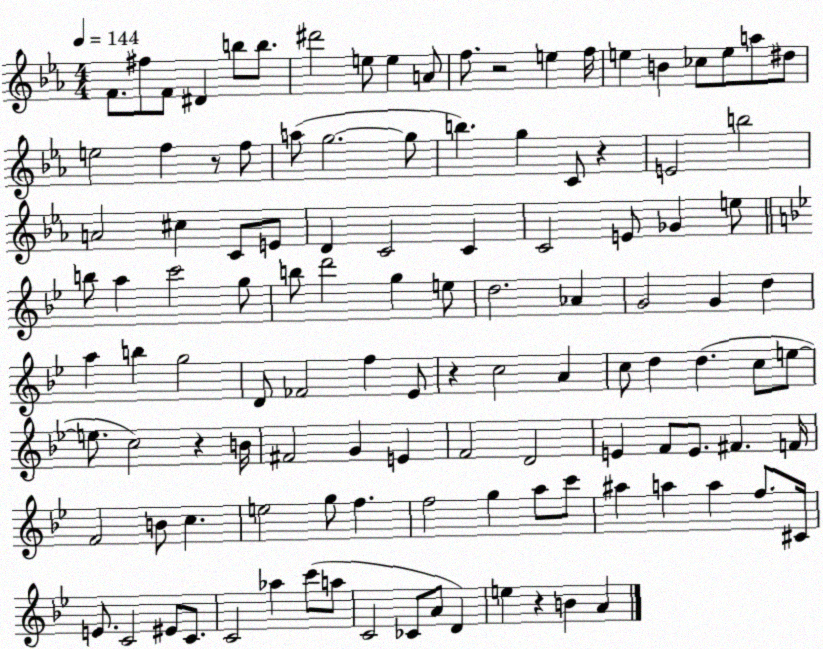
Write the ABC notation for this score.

X:1
T:
M:4/4
L:1/8
Q:1/4=144
K:Eb
F3/2 ^f =F ^D2 =b =b3/2 | ^d'4 =e =e2 =A | f3/2 z4 =e2 f/2 | =e2 =B2 _c =e =a ^d |
=e4 f2 z f | (=a g6- g | =b3) g2 C z2 | =E4 =b4 |
=A4 ^c2 =C =E | D2 C4 C2 | C4 =E _G2 =e ||
K:Gm
=b a2 c'4 g | =b d'4 g2 =e | d6 _A2 | G4 G2 d2 |
a2 =b2 g4 | D _F4 =f2 E | z2 c4 A2 | c d2 (d3 c =e- |
=e3/2 c4) z2 =B/2 | ^F4 G2 =E2 | F4 D4 | =E2 F =E3/2 ^F3 =F/2 |
F4 =B c3 | =e4 g f3 | f4 g2 a c' | ^a2 =a2 =a2 f3/2 ^C/2 |
=E3/2 C4 ^E C3/2 | C4 _a2 (c' =a | C4 _C A D2) | =e2 z2 =B2 A2 |]